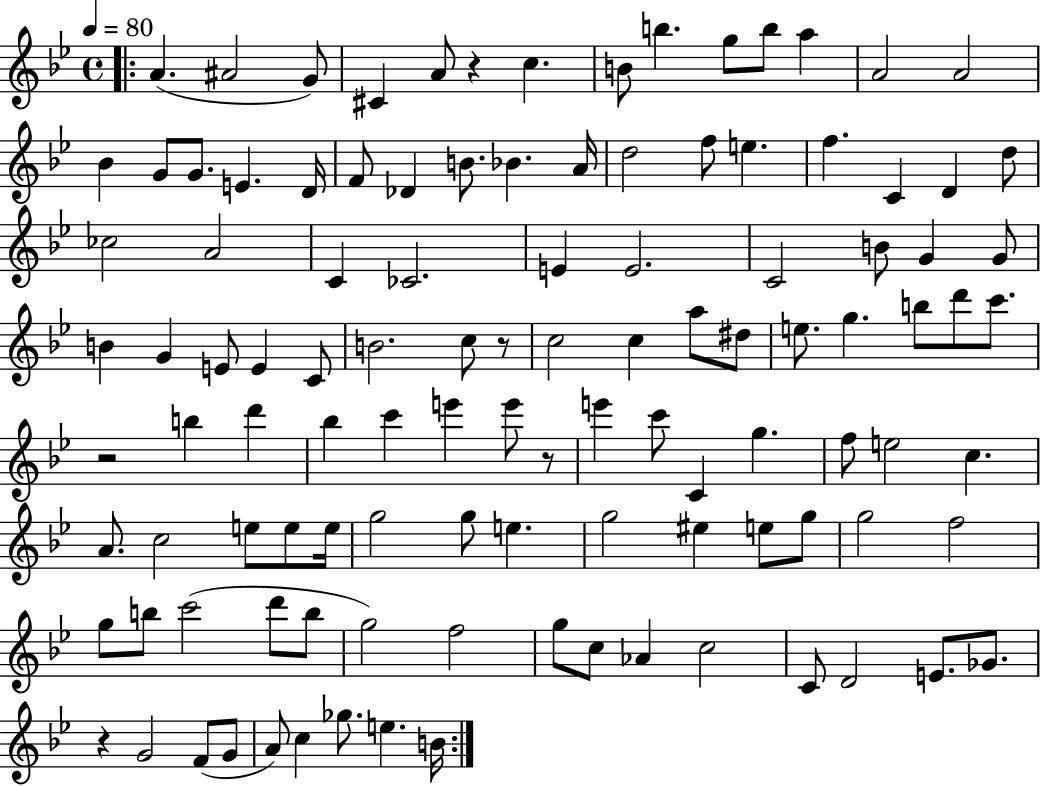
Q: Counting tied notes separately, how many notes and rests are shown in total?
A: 111